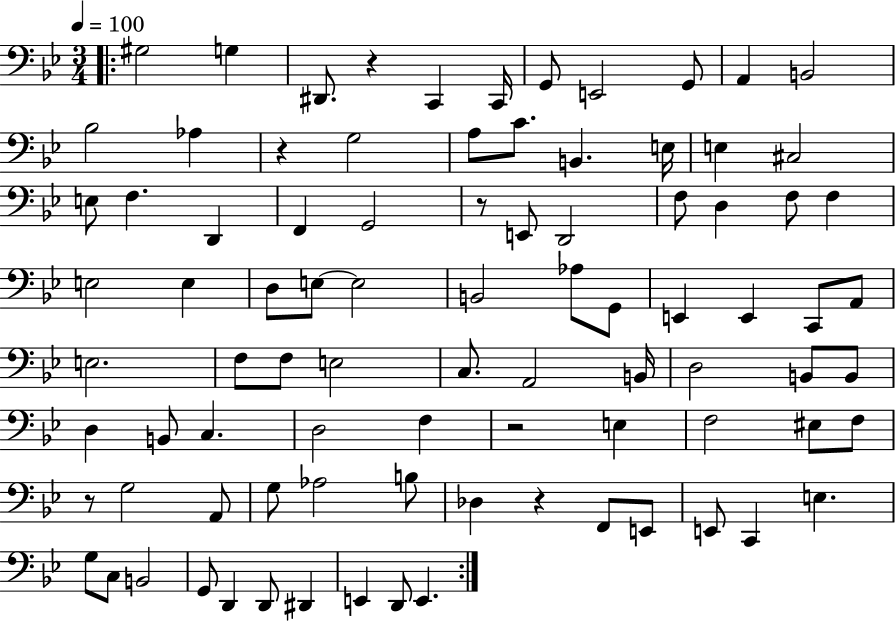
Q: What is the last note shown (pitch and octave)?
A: E2